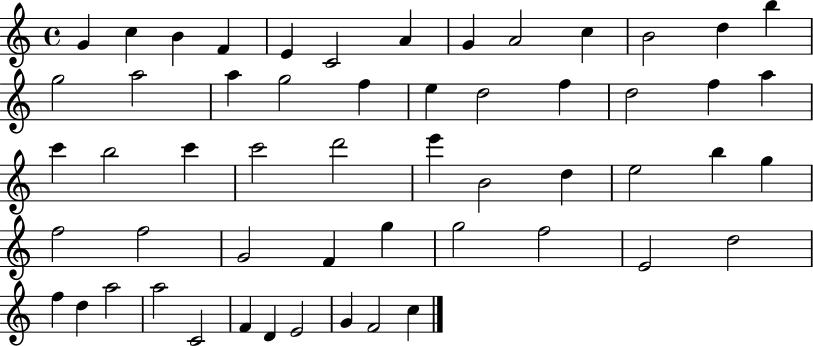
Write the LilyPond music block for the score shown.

{
  \clef treble
  \time 4/4
  \defaultTimeSignature
  \key c \major
  g'4 c''4 b'4 f'4 | e'4 c'2 a'4 | g'4 a'2 c''4 | b'2 d''4 b''4 | \break g''2 a''2 | a''4 g''2 f''4 | e''4 d''2 f''4 | d''2 f''4 a''4 | \break c'''4 b''2 c'''4 | c'''2 d'''2 | e'''4 b'2 d''4 | e''2 b''4 g''4 | \break f''2 f''2 | g'2 f'4 g''4 | g''2 f''2 | e'2 d''2 | \break f''4 d''4 a''2 | a''2 c'2 | f'4 d'4 e'2 | g'4 f'2 c''4 | \break \bar "|."
}